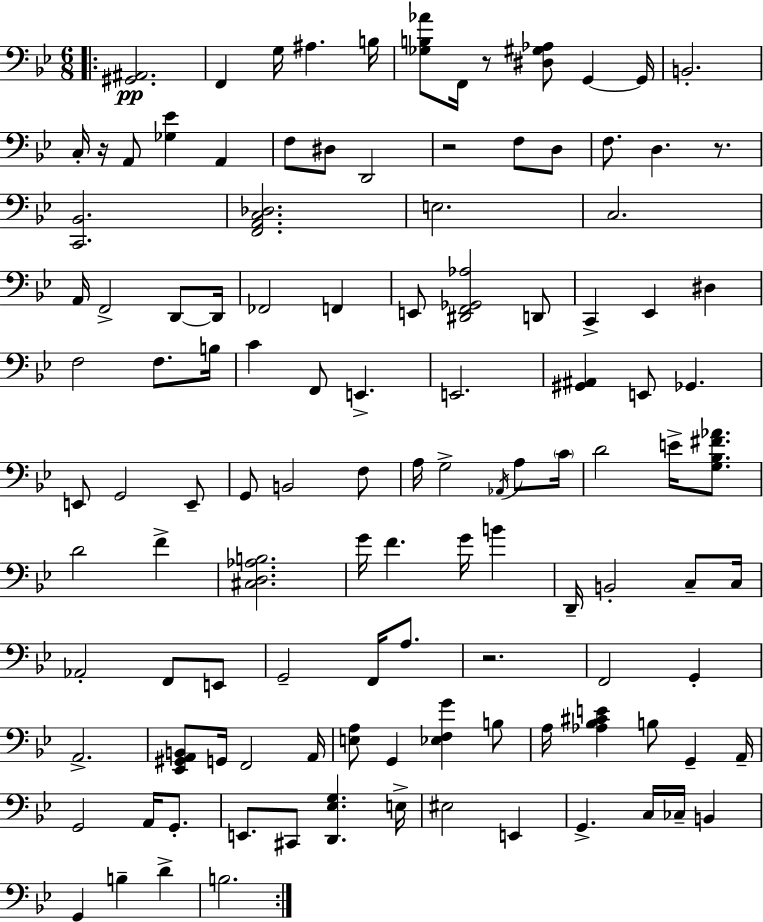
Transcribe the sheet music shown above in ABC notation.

X:1
T:
M:6/8
L:1/8
K:Bb clef=bass
|: !pp![^G,,^A,,]6 | F,,2 G,/2 ^A,3 =B,/2 | [_G,=B,_A] F,,/2 z [^D,^G,_A,] =G,,2- =G,,/2 | .=B,,6 |
.C,/2 z/2 A,, [_G,E]2 A,,2 | F, ^D, =D,,4 | z4 F, D, | F,3/2 D,3 z3/2 |
[C,,B,,]6 | [F,,A,,C,_D,]6 | =E,6 | C,6 |
A,,/2 !accent!F,,4 D,,- D,,/2 | _F,,4 =F,,2 | =E,, [^D,,F,,_G,,_A,]4 =D,, | !accent!C,,2 E,,2 ^D,2 |
F,4 F,3/2 =B,/2 | C2 F,, !accent!=E,,3 | =E,,6 | [^G,,^A,,]2 =E,, _G,,3 |
=E,, G,,4 !tenuto!=E,, | G,, =B,,4 F, | A,/2 !accent!G,4 {/_A,,/2} =A, C/2 | D4 !accent!=E/2 [G,B,^F_A]3/2 |
D4 !accent!F2 | [^C,D,_A,=B,]6 | G/2 F3 G/2 =B2 | !tenuto!D,,/2 .=B,,4 !tenuto!C, C,/2 |
._A,,4 F,, =E,, | !tenuto!G,,4 F,,/2 A,3/2 | z6 | F,,4 .G,,2 |
!accent!A,,6 | [E,,^G,,A,,=B,,] =G,,/2 F,,4 A,,/2 | [=E,A,] G,,2 [_E,F,G]2 =B, | A,/2 [_A,B,^C=E]2 =B, !tenuto!G,,2 !tenuto!=A,,/2 |
G,,4 A,,/2 .G,,3/2 | =E,,3/2 ^C,, [D,,_E,G,]3 !accent!=E,/2 | ^E,4 =E,,2 | !accent!G,,3 C,/2 !tenuto!_C,/2 =B,,2 |
G,,2 !tenuto!=B,2 !accent!D2 | =B,6 :|